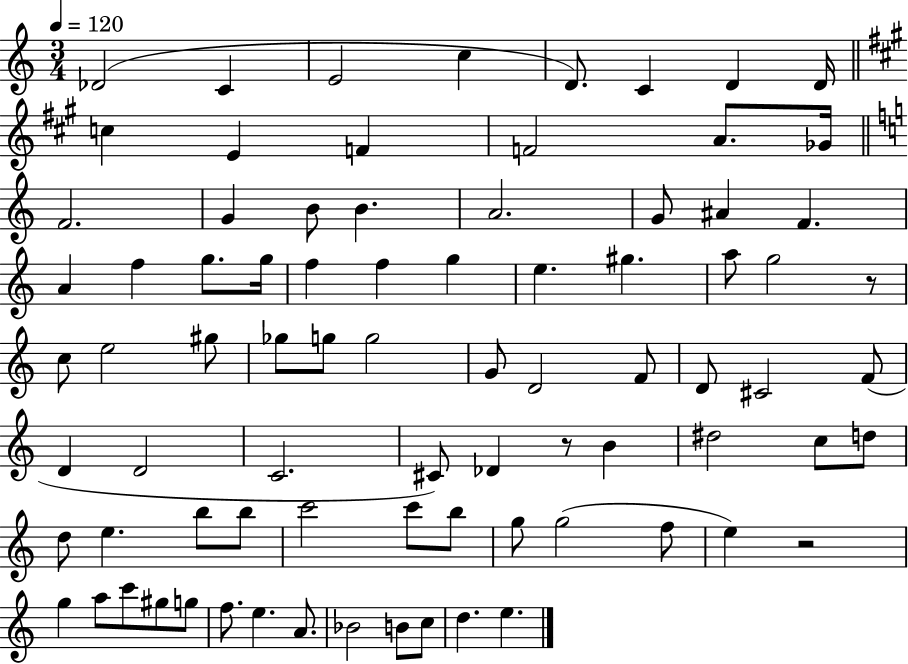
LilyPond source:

{
  \clef treble
  \numericTimeSignature
  \time 3/4
  \key c \major
  \tempo 4 = 120
  des'2( c'4 | e'2 c''4 | d'8.) c'4 d'4 d'16 | \bar "||" \break \key a \major c''4 e'4 f'4 | f'2 a'8. ges'16 | \bar "||" \break \key c \major f'2. | g'4 b'8 b'4. | a'2. | g'8 ais'4 f'4. | \break a'4 f''4 g''8. g''16 | f''4 f''4 g''4 | e''4. gis''4. | a''8 g''2 r8 | \break c''8 e''2 gis''8 | ges''8 g''8 g''2 | g'8 d'2 f'8 | d'8 cis'2 f'8( | \break d'4 d'2 | c'2. | cis'8) des'4 r8 b'4 | dis''2 c''8 d''8 | \break d''8 e''4. b''8 b''8 | c'''2 c'''8 b''8 | g''8 g''2( f''8 | e''4) r2 | \break g''4 a''8 c'''8 gis''8 g''8 | f''8. e''4. a'8. | bes'2 b'8 c''8 | d''4. e''4. | \break \bar "|."
}